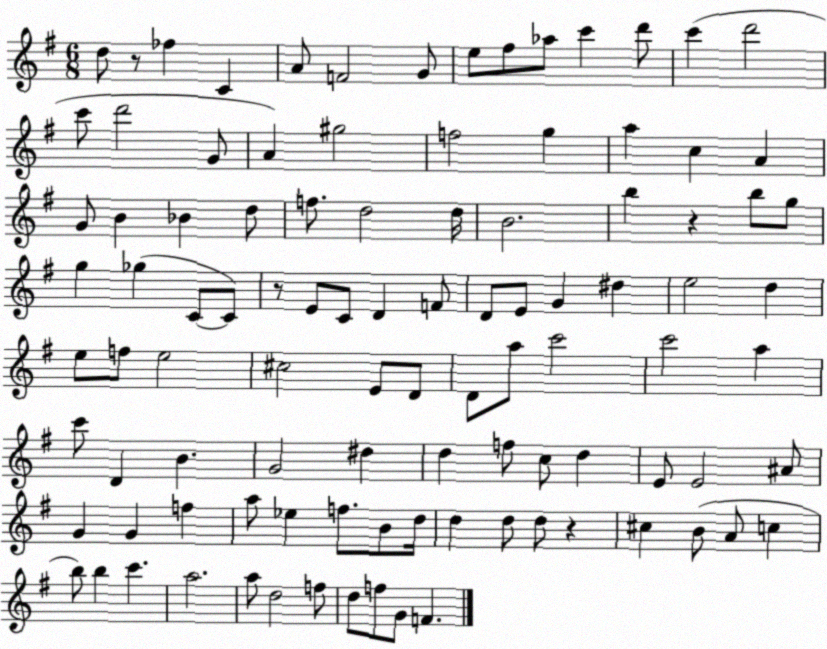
X:1
T:
M:6/8
L:1/8
K:G
d z _f2 C2 | A =F4 G | e f _a c'2 d' | (c'2 d'4 |
c' d'4 G | A2) ^g4 | =f4 g2 | a2 c2 A2 |
G B2 _B2 d | =f3/2 d4 d/2 | B6 | b2 z2 b g |
g2 (_g2 C- C) | z E C D2 =F | D E G2 ^d2 | e4 d2 |
e =f e4 | ^c4 E D | D a c'4 | c'4 a2 |
c' D2 B3 | G4 ^d2 | d2 =f c d2 | E E4 ^A |
G2 G2 =f2 | a _e2 =f3/2 B d/2 | d2 d d z2 | ^c2 (B A =c2 |
b) b2 c'3 | a6 | a d4 =f | d =f G =F3 |]